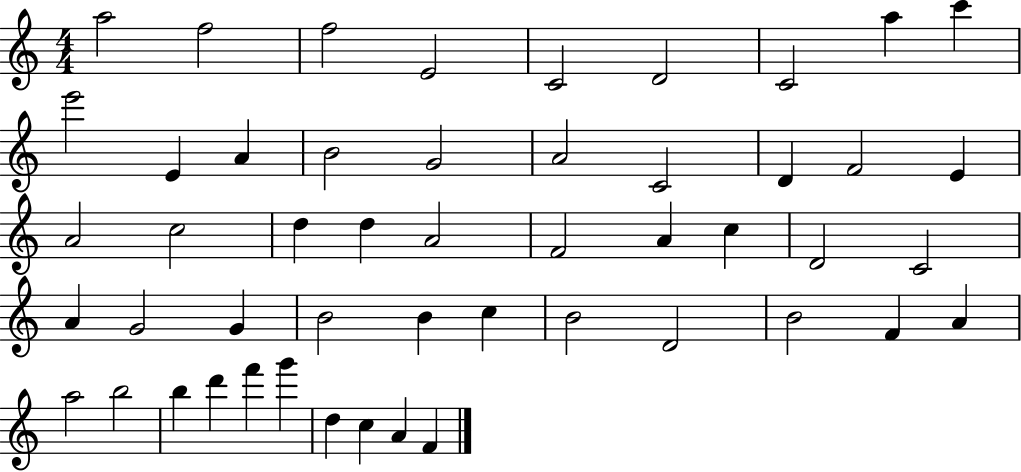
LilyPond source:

{
  \clef treble
  \numericTimeSignature
  \time 4/4
  \key c \major
  a''2 f''2 | f''2 e'2 | c'2 d'2 | c'2 a''4 c'''4 | \break e'''2 e'4 a'4 | b'2 g'2 | a'2 c'2 | d'4 f'2 e'4 | \break a'2 c''2 | d''4 d''4 a'2 | f'2 a'4 c''4 | d'2 c'2 | \break a'4 g'2 g'4 | b'2 b'4 c''4 | b'2 d'2 | b'2 f'4 a'4 | \break a''2 b''2 | b''4 d'''4 f'''4 g'''4 | d''4 c''4 a'4 f'4 | \bar "|."
}